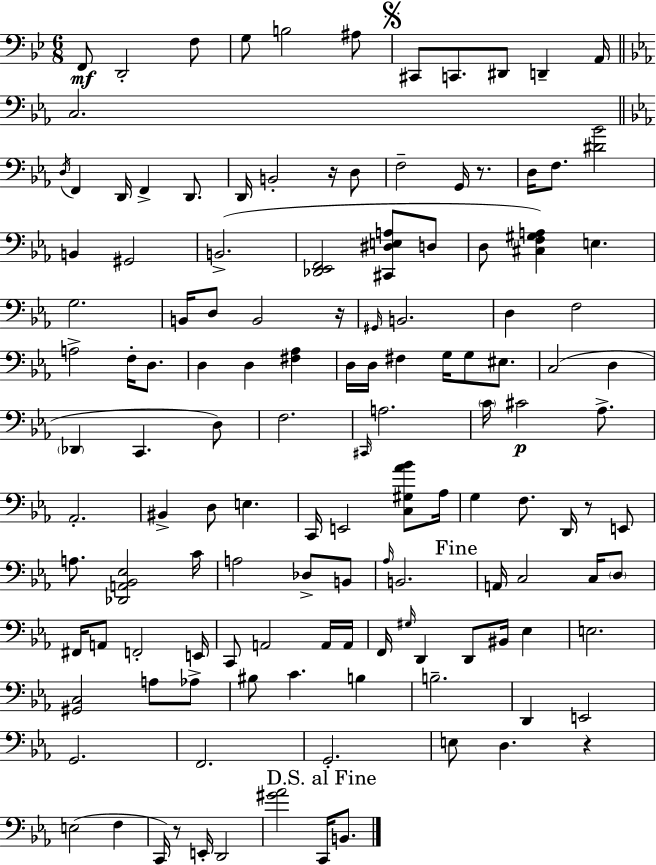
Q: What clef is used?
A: bass